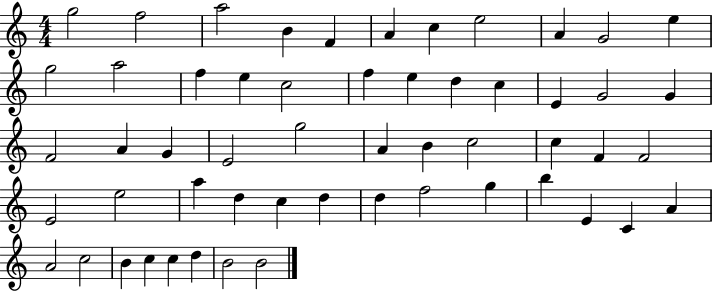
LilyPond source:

{
  \clef treble
  \numericTimeSignature
  \time 4/4
  \key c \major
  g''2 f''2 | a''2 b'4 f'4 | a'4 c''4 e''2 | a'4 g'2 e''4 | \break g''2 a''2 | f''4 e''4 c''2 | f''4 e''4 d''4 c''4 | e'4 g'2 g'4 | \break f'2 a'4 g'4 | e'2 g''2 | a'4 b'4 c''2 | c''4 f'4 f'2 | \break e'2 e''2 | a''4 d''4 c''4 d''4 | d''4 f''2 g''4 | b''4 e'4 c'4 a'4 | \break a'2 c''2 | b'4 c''4 c''4 d''4 | b'2 b'2 | \bar "|."
}